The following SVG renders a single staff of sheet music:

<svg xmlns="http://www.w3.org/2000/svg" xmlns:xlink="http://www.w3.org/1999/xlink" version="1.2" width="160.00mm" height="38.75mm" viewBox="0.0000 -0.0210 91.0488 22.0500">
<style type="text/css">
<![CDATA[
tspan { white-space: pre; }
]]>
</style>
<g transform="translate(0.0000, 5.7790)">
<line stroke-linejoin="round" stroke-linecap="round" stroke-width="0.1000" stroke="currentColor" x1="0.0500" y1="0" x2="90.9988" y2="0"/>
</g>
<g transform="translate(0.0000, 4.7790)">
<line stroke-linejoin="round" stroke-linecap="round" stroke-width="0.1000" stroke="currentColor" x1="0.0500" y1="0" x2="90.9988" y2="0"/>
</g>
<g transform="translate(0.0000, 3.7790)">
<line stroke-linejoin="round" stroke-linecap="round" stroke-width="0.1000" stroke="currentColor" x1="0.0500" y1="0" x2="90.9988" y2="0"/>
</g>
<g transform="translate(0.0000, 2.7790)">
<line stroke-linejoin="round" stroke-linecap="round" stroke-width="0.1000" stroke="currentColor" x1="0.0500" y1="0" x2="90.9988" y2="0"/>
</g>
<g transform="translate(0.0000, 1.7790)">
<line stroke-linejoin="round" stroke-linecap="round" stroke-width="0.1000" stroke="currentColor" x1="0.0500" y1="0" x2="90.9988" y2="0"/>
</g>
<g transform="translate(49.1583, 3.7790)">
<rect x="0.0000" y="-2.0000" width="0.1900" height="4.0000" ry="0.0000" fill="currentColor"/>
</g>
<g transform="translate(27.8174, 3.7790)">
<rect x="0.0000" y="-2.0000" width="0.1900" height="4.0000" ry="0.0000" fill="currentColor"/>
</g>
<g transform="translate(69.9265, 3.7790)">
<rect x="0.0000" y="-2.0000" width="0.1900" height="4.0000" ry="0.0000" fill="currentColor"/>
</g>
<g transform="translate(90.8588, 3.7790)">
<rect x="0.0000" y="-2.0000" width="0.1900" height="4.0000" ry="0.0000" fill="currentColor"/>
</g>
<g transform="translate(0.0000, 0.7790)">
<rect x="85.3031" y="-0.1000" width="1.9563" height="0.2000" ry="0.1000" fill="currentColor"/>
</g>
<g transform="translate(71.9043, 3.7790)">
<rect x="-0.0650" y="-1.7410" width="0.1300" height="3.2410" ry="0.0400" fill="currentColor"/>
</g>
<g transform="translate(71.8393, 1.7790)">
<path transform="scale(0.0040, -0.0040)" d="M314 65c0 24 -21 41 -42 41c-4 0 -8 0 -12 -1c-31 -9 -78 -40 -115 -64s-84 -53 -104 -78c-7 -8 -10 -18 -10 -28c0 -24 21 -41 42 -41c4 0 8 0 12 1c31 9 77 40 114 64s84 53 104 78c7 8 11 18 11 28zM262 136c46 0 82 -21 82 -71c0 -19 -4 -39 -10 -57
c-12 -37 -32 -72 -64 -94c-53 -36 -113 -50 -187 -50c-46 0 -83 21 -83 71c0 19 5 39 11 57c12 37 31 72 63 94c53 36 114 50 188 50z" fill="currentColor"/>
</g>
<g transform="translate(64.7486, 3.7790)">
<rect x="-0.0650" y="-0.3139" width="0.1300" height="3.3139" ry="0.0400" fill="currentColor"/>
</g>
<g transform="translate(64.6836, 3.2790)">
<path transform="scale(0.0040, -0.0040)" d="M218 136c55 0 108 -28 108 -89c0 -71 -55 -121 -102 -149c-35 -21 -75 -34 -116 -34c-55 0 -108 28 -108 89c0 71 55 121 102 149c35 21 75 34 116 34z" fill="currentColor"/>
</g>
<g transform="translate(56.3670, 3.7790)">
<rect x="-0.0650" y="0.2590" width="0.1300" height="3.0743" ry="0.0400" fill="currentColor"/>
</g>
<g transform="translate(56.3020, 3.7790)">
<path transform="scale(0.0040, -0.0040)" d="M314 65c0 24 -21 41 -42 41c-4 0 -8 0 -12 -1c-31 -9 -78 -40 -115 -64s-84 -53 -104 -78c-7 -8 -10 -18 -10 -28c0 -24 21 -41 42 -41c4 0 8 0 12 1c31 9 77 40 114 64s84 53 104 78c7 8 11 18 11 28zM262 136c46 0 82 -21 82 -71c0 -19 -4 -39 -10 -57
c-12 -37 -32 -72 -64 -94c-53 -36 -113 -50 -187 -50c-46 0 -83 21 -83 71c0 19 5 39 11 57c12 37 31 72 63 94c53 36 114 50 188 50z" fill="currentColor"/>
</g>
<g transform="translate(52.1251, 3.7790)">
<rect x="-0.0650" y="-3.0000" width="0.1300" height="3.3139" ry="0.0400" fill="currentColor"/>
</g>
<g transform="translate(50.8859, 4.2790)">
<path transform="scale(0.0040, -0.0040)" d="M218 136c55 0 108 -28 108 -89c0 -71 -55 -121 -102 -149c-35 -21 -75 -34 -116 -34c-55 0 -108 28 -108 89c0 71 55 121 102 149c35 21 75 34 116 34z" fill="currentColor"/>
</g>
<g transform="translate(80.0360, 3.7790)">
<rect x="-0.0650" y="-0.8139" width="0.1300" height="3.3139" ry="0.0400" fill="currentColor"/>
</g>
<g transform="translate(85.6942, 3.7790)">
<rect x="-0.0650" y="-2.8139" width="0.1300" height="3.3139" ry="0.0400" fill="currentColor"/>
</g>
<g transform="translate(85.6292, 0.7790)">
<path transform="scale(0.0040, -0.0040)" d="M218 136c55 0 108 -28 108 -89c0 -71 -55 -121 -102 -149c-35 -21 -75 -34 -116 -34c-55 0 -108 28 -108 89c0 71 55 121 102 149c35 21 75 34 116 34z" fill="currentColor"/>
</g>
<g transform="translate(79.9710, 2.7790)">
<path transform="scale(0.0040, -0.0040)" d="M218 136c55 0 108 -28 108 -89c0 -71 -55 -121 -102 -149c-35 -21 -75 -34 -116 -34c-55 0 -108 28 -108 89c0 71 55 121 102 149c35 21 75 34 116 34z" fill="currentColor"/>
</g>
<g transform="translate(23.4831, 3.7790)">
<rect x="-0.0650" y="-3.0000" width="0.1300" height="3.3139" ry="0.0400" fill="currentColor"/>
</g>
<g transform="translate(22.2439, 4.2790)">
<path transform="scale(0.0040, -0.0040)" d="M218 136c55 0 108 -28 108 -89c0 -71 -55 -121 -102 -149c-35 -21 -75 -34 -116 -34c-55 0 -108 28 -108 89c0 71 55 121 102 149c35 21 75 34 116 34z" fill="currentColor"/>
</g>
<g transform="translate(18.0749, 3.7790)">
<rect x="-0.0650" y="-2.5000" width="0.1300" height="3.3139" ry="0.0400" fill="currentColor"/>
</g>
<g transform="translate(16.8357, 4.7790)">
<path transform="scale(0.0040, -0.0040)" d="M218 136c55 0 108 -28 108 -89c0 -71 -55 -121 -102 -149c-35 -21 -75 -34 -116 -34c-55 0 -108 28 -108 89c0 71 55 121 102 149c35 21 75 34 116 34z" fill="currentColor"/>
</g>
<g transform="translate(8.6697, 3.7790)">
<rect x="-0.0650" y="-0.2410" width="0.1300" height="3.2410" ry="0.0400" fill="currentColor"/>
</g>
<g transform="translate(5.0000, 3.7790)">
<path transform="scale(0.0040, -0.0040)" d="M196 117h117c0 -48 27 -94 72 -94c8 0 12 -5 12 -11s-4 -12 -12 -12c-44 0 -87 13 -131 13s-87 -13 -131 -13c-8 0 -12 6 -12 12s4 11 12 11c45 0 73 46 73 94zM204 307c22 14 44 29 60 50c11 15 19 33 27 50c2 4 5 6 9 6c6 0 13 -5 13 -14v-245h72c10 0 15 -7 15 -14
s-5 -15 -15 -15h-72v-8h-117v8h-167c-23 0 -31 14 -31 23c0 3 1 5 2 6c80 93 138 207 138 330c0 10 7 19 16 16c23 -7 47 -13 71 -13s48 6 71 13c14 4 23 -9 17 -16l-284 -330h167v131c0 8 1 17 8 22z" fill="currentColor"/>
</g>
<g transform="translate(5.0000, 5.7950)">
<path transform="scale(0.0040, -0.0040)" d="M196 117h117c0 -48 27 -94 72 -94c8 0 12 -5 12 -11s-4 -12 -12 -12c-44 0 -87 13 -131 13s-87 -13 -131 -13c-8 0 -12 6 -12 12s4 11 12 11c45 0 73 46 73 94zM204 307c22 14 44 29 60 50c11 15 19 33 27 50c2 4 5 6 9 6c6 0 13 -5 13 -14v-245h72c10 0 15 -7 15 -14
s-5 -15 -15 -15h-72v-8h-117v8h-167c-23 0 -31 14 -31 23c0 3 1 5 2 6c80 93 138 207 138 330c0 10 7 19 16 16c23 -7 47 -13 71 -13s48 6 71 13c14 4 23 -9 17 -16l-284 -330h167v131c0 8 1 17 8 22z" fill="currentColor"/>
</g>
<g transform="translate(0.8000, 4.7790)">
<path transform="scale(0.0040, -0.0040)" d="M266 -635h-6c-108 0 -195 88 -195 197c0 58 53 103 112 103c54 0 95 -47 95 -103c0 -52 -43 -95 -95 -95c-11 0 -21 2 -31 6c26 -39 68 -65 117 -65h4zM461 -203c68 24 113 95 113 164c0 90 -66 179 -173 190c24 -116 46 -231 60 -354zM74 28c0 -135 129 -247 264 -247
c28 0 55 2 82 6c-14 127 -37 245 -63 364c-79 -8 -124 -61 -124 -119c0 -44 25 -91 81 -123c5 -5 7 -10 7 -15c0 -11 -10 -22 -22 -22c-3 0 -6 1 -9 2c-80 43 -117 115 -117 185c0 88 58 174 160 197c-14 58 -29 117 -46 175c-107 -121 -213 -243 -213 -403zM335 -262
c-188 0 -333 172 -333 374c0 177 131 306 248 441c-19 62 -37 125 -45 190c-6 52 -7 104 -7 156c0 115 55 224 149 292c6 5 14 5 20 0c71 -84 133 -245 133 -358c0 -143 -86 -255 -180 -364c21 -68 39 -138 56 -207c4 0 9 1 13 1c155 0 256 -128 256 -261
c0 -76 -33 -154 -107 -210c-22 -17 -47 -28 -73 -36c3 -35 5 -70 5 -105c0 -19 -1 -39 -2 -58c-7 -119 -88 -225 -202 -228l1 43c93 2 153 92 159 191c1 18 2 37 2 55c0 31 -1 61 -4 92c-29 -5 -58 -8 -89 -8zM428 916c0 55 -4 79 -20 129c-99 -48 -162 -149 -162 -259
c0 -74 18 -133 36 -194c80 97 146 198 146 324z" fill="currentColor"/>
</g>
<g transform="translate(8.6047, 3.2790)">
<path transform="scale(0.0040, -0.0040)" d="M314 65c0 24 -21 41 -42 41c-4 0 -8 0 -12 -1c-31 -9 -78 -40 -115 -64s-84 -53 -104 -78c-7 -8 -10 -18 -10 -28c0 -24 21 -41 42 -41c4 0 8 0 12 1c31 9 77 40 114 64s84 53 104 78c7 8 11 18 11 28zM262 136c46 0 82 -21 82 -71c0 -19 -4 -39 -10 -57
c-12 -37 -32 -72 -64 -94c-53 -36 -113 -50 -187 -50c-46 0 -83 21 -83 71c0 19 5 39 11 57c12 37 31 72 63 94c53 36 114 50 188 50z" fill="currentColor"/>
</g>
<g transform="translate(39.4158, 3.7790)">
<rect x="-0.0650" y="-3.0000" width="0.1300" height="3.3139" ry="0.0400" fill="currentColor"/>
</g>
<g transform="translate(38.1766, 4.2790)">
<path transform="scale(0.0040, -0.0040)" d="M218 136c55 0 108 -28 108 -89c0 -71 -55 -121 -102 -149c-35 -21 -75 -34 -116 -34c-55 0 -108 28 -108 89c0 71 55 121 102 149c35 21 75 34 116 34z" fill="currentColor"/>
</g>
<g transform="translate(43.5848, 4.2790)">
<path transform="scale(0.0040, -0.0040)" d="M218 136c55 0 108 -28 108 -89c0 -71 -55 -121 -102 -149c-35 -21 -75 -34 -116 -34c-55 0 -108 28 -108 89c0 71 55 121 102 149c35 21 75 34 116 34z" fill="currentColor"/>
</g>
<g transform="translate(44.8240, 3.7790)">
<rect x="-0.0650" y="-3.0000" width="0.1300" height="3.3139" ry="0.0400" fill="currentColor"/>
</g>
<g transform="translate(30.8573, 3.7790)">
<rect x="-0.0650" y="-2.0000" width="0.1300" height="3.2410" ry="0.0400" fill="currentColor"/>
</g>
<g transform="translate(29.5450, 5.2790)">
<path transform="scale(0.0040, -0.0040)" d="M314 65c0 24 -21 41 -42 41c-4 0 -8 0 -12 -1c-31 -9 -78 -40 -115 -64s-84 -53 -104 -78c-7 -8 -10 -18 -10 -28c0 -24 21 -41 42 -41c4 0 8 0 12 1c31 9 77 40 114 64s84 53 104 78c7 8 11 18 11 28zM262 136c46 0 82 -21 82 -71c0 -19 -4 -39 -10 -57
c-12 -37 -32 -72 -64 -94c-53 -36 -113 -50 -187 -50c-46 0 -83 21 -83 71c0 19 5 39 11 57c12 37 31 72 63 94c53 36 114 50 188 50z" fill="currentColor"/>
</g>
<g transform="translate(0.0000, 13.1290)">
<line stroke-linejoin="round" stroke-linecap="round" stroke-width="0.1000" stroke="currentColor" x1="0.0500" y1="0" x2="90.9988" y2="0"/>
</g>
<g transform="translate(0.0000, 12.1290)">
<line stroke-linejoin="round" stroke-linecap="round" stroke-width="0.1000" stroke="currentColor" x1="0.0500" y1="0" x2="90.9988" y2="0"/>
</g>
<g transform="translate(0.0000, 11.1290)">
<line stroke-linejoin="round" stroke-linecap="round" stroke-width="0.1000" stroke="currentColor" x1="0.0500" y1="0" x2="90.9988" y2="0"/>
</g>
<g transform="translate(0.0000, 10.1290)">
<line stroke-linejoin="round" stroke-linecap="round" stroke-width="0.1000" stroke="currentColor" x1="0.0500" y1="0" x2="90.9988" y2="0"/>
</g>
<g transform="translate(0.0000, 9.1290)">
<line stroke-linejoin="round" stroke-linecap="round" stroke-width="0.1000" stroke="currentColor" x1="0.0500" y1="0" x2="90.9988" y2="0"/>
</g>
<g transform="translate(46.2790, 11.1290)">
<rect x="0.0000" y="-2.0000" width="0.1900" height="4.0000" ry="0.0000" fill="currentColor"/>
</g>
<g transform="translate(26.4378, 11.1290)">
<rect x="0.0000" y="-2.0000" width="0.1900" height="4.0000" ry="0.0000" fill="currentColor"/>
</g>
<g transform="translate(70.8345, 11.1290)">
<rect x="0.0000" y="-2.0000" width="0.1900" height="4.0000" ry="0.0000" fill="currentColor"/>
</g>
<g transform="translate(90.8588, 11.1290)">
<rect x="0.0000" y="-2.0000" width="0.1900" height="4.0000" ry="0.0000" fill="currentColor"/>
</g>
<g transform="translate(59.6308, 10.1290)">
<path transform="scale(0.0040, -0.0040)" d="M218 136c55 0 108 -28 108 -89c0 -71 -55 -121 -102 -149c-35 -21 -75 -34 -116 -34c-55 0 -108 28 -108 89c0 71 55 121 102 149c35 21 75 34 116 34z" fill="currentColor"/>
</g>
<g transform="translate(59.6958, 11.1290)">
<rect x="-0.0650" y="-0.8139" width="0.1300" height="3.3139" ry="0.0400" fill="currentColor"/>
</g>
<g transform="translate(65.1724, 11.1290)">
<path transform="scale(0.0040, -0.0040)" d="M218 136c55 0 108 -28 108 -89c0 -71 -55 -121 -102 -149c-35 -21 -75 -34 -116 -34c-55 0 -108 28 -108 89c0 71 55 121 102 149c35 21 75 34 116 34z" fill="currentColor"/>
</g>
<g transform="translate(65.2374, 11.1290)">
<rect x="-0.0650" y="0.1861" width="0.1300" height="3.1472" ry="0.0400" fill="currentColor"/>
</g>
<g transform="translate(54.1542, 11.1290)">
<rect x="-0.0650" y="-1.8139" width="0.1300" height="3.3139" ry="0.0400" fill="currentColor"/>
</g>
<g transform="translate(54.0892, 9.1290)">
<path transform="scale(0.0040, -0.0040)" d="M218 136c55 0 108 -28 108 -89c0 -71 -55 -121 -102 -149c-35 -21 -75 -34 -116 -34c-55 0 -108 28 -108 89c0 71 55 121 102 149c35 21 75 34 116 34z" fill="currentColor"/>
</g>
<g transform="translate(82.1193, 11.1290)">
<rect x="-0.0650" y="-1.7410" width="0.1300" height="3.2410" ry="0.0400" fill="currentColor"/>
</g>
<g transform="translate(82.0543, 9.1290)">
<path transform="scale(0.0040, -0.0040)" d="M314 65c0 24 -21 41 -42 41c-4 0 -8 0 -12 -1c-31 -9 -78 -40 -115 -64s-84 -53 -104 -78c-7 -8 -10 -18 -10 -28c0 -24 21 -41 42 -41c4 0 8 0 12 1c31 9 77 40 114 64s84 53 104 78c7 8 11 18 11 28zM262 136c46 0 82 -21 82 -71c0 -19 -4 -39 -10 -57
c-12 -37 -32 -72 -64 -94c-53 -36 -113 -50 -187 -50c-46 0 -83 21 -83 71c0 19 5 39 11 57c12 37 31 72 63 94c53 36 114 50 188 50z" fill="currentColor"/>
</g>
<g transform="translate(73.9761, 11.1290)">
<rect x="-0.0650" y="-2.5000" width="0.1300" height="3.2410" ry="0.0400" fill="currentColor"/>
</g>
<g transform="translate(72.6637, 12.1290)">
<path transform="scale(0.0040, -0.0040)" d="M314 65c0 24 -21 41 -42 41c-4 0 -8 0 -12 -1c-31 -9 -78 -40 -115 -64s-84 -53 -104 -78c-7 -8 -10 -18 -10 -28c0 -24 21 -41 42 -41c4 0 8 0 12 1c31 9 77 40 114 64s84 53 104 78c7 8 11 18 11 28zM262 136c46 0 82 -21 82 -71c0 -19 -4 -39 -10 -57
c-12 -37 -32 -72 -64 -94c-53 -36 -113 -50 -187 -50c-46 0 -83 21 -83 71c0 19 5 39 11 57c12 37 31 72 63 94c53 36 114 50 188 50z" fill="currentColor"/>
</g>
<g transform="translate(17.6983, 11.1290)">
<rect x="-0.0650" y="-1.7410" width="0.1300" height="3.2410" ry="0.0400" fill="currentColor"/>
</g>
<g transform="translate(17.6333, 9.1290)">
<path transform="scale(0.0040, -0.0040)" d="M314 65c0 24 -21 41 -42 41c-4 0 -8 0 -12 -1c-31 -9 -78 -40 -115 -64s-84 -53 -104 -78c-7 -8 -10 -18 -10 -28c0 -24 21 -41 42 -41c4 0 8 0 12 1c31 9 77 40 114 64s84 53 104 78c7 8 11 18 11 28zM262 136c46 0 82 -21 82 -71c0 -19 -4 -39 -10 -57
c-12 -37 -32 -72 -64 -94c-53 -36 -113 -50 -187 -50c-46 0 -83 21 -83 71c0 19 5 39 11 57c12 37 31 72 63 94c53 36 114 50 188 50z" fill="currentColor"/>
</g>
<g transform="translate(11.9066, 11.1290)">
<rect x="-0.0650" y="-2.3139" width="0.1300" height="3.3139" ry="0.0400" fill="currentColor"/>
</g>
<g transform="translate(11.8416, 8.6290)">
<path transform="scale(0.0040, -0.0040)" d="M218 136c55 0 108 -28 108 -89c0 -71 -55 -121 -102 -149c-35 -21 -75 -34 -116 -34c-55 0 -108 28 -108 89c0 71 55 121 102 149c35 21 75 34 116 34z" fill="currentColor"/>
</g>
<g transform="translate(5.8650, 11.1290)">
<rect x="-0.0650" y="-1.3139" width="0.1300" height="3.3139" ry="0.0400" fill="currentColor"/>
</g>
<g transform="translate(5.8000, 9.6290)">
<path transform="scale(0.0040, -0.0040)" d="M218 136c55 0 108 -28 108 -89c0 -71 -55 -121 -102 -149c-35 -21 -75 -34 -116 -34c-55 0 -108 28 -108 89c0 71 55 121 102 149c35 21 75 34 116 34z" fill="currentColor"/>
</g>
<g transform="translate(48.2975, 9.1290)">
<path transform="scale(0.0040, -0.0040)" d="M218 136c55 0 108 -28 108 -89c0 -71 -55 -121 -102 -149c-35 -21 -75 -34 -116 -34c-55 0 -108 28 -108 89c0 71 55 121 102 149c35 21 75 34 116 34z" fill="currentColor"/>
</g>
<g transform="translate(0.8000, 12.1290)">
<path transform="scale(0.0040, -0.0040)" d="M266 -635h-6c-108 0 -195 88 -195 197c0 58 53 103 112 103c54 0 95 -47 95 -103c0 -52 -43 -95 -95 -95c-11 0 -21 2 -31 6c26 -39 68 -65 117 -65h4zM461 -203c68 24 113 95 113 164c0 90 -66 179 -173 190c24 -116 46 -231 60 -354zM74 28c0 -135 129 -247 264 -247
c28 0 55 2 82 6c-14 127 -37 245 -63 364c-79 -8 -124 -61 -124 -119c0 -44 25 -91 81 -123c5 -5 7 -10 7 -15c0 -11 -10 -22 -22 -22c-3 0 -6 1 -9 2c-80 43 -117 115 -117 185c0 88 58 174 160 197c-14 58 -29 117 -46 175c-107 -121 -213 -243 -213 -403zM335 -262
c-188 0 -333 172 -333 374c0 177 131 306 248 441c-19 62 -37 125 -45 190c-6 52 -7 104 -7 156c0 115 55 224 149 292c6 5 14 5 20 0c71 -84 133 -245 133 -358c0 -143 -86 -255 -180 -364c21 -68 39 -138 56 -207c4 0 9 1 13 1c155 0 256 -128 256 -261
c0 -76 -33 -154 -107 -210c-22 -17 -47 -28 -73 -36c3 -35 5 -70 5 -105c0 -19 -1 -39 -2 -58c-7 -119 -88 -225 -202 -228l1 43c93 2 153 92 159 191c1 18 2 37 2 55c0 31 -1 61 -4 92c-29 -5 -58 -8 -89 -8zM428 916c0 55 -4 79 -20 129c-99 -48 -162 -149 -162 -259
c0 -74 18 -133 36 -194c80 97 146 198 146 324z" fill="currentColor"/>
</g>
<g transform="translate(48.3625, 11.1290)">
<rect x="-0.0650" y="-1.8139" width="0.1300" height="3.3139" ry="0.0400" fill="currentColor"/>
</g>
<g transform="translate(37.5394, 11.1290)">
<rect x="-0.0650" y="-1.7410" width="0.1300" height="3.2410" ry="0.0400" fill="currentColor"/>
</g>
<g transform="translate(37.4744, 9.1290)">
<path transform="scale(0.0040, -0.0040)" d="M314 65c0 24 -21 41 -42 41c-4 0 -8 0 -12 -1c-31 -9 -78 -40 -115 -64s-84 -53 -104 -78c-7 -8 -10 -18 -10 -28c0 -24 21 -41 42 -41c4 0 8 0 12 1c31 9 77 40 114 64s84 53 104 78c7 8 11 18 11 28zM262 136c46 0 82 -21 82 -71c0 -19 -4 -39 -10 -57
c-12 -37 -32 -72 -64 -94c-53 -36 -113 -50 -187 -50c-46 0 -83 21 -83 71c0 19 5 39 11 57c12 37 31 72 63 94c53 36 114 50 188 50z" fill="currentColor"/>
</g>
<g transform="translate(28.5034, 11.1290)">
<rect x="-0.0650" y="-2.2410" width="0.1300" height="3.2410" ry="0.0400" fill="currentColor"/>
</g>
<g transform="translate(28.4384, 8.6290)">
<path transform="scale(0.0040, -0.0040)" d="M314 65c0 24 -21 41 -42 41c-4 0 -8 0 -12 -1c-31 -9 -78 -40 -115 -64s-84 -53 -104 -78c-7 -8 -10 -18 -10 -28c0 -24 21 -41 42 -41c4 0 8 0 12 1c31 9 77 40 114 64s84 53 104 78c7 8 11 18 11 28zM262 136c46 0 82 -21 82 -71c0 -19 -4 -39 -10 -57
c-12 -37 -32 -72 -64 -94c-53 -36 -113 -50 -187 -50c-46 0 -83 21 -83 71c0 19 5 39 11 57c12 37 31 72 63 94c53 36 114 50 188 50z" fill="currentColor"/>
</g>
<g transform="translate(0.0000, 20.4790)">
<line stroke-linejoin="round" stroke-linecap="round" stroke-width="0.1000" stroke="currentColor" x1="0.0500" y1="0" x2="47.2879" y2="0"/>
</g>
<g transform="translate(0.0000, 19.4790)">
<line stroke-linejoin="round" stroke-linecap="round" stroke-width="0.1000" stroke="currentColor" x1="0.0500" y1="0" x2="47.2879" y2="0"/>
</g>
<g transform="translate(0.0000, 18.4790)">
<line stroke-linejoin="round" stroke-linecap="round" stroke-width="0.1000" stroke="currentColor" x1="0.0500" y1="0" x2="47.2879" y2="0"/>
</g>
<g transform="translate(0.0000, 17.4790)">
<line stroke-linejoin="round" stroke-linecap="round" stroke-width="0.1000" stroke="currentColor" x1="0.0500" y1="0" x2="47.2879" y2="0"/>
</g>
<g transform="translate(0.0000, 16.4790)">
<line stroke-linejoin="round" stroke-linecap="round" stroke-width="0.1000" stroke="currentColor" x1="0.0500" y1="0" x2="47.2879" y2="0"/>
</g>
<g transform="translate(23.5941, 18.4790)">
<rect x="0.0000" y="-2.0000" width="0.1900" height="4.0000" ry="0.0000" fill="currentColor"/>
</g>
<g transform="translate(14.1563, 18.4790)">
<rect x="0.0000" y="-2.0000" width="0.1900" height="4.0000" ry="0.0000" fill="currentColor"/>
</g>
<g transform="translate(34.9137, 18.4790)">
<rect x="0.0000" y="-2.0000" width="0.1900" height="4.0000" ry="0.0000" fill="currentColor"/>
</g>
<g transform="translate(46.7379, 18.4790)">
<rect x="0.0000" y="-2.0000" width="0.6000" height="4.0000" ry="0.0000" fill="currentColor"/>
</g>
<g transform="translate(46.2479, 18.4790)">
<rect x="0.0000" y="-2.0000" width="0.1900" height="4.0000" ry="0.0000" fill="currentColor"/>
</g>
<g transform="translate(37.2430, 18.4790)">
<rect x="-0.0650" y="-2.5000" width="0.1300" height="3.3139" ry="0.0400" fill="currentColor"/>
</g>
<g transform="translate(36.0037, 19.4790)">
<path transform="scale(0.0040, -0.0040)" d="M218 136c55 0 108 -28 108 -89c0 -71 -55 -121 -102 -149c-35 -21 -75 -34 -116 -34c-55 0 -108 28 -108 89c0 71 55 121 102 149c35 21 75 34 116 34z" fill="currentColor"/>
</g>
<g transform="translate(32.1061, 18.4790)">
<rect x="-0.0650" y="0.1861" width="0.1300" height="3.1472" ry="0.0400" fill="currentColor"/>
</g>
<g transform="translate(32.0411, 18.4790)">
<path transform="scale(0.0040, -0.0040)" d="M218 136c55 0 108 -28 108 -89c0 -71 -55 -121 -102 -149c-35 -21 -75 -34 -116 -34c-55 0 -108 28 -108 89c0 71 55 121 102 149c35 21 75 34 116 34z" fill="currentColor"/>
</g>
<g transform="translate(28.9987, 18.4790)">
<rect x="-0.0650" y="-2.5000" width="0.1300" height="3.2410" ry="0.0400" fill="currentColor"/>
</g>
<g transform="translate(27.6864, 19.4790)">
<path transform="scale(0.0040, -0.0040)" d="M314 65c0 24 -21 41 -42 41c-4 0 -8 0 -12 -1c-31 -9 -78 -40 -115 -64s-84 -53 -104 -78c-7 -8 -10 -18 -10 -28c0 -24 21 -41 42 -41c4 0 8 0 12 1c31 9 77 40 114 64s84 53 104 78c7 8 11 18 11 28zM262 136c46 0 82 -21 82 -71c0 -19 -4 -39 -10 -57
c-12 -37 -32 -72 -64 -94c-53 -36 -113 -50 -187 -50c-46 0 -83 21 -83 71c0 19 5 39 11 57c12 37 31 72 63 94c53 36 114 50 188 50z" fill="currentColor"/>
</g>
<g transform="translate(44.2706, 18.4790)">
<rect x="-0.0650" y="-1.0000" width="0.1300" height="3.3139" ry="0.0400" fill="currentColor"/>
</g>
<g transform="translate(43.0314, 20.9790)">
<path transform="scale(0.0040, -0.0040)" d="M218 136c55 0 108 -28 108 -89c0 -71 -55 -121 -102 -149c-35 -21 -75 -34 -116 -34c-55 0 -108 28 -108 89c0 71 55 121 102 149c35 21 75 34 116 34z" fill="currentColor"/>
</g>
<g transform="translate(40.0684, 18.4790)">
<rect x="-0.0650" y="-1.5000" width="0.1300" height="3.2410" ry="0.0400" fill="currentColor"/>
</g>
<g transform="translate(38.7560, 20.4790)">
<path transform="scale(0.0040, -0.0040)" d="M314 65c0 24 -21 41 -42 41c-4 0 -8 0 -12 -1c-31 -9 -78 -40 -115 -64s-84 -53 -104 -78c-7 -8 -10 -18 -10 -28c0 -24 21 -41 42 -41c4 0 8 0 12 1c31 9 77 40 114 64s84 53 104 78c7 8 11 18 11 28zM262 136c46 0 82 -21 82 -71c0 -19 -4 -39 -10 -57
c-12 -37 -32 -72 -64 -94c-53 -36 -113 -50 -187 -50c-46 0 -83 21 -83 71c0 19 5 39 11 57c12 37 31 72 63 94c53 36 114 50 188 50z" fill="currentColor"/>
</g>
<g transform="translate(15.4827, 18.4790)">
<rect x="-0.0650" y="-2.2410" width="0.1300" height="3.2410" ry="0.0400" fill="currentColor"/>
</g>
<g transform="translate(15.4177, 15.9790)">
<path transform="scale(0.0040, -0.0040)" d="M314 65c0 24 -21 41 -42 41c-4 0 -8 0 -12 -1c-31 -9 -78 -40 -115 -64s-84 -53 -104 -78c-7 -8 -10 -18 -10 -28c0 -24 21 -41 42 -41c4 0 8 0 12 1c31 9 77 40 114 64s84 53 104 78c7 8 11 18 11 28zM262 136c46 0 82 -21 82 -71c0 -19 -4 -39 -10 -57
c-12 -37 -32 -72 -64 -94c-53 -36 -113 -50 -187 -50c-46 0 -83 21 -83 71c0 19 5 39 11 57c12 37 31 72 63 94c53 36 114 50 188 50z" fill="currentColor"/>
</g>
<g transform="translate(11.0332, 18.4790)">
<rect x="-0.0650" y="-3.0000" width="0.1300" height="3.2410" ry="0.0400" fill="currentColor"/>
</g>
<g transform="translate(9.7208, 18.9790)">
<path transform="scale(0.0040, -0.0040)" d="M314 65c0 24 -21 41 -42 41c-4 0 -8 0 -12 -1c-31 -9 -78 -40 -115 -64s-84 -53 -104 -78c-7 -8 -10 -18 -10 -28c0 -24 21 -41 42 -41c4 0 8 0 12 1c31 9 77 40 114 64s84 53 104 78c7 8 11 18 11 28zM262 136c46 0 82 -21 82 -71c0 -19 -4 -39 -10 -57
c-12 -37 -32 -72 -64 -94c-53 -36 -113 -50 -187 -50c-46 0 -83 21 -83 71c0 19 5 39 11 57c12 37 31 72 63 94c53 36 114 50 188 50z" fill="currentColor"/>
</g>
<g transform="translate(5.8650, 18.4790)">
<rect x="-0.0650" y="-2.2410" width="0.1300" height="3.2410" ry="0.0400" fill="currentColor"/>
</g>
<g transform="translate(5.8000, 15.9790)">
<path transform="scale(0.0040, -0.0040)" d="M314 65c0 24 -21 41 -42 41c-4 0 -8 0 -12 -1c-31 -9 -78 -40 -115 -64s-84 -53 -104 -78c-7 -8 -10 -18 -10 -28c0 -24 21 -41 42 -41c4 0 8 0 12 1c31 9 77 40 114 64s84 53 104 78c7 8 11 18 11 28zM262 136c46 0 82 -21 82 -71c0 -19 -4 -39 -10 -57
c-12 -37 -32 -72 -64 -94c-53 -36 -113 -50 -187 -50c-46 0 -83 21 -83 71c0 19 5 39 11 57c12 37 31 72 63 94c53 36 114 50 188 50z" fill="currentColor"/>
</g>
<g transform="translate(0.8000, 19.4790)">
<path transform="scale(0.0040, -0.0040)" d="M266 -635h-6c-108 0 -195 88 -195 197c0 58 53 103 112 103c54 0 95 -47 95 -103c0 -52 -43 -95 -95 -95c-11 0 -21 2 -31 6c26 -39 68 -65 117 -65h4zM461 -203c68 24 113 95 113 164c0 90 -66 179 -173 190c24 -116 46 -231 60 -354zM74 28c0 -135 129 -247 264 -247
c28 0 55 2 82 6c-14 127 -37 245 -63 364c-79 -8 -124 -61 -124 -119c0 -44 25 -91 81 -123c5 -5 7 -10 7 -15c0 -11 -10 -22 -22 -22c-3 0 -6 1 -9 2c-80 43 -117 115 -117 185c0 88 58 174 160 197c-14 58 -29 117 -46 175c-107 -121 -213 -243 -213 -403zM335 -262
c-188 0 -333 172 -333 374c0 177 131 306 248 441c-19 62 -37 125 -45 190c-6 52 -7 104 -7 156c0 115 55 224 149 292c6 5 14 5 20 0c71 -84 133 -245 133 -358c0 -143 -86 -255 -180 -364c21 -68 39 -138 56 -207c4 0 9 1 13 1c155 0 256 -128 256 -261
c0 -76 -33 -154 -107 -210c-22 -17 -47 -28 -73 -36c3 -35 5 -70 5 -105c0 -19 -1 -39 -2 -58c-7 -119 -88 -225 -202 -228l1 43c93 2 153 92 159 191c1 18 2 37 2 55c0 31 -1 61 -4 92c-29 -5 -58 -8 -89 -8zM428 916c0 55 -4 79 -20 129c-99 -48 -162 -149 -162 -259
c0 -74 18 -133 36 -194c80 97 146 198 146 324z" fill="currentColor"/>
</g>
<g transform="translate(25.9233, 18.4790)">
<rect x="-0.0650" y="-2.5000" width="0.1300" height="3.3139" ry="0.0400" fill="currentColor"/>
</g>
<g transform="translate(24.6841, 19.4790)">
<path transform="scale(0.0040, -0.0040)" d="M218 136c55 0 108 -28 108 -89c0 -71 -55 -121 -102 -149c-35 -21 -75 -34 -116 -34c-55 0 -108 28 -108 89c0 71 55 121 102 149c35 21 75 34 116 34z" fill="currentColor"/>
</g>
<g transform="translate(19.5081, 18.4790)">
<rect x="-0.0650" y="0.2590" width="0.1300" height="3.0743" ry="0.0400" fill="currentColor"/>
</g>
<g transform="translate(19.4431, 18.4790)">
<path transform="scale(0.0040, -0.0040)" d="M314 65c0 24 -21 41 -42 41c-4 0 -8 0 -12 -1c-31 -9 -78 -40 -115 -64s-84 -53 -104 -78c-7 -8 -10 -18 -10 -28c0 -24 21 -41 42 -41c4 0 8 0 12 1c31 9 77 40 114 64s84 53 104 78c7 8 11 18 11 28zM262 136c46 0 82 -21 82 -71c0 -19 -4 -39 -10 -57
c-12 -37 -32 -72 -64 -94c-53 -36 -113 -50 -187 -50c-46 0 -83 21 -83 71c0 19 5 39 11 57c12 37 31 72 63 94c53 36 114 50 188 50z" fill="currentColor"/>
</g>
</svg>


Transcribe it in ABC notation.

X:1
T:
M:4/4
L:1/8
K:C
c4 G2 A2 | F4 A2 A2 | A2 B4 c2 | f4 d2 a2 |
e2 g2 f4 | g4 f4 | f2 f2 d2 B2 | G4 f4 |
g4 A4 | g4 B4 | G2 G4 B2 | G2 E4 D2 |]